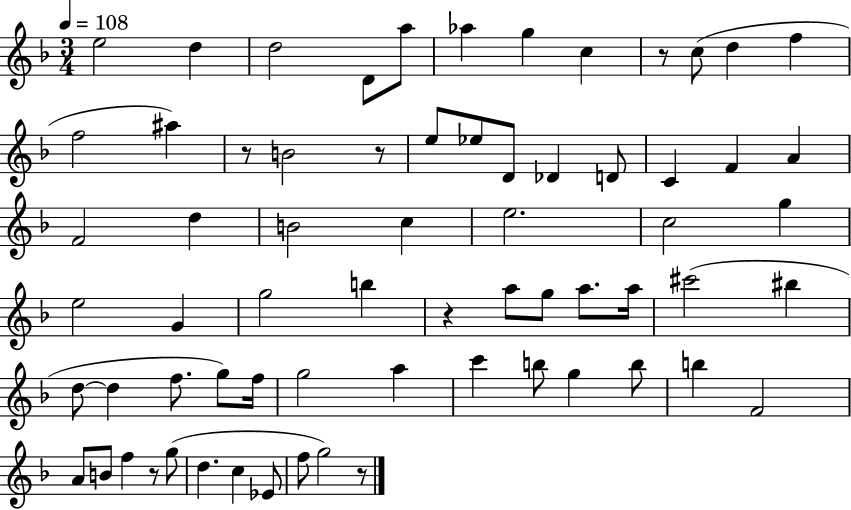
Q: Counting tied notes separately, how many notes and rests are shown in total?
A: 67